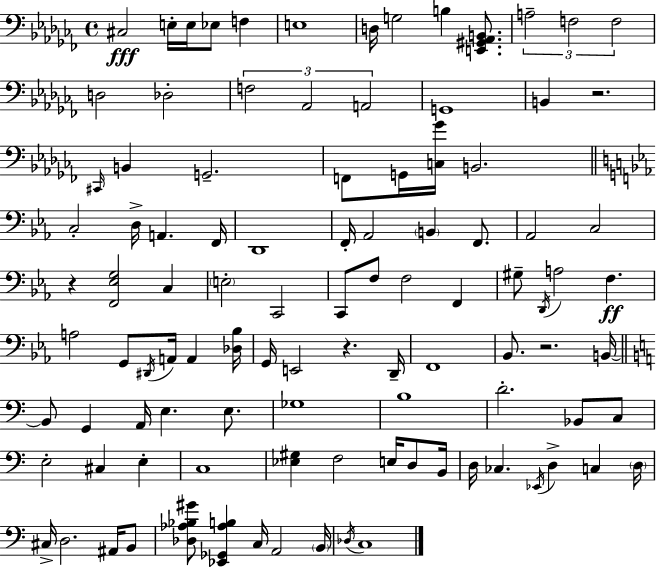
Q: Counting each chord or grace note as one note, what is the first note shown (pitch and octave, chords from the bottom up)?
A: C#3